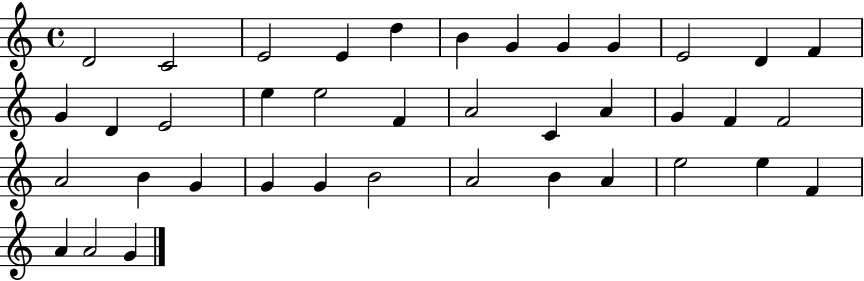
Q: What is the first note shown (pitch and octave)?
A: D4